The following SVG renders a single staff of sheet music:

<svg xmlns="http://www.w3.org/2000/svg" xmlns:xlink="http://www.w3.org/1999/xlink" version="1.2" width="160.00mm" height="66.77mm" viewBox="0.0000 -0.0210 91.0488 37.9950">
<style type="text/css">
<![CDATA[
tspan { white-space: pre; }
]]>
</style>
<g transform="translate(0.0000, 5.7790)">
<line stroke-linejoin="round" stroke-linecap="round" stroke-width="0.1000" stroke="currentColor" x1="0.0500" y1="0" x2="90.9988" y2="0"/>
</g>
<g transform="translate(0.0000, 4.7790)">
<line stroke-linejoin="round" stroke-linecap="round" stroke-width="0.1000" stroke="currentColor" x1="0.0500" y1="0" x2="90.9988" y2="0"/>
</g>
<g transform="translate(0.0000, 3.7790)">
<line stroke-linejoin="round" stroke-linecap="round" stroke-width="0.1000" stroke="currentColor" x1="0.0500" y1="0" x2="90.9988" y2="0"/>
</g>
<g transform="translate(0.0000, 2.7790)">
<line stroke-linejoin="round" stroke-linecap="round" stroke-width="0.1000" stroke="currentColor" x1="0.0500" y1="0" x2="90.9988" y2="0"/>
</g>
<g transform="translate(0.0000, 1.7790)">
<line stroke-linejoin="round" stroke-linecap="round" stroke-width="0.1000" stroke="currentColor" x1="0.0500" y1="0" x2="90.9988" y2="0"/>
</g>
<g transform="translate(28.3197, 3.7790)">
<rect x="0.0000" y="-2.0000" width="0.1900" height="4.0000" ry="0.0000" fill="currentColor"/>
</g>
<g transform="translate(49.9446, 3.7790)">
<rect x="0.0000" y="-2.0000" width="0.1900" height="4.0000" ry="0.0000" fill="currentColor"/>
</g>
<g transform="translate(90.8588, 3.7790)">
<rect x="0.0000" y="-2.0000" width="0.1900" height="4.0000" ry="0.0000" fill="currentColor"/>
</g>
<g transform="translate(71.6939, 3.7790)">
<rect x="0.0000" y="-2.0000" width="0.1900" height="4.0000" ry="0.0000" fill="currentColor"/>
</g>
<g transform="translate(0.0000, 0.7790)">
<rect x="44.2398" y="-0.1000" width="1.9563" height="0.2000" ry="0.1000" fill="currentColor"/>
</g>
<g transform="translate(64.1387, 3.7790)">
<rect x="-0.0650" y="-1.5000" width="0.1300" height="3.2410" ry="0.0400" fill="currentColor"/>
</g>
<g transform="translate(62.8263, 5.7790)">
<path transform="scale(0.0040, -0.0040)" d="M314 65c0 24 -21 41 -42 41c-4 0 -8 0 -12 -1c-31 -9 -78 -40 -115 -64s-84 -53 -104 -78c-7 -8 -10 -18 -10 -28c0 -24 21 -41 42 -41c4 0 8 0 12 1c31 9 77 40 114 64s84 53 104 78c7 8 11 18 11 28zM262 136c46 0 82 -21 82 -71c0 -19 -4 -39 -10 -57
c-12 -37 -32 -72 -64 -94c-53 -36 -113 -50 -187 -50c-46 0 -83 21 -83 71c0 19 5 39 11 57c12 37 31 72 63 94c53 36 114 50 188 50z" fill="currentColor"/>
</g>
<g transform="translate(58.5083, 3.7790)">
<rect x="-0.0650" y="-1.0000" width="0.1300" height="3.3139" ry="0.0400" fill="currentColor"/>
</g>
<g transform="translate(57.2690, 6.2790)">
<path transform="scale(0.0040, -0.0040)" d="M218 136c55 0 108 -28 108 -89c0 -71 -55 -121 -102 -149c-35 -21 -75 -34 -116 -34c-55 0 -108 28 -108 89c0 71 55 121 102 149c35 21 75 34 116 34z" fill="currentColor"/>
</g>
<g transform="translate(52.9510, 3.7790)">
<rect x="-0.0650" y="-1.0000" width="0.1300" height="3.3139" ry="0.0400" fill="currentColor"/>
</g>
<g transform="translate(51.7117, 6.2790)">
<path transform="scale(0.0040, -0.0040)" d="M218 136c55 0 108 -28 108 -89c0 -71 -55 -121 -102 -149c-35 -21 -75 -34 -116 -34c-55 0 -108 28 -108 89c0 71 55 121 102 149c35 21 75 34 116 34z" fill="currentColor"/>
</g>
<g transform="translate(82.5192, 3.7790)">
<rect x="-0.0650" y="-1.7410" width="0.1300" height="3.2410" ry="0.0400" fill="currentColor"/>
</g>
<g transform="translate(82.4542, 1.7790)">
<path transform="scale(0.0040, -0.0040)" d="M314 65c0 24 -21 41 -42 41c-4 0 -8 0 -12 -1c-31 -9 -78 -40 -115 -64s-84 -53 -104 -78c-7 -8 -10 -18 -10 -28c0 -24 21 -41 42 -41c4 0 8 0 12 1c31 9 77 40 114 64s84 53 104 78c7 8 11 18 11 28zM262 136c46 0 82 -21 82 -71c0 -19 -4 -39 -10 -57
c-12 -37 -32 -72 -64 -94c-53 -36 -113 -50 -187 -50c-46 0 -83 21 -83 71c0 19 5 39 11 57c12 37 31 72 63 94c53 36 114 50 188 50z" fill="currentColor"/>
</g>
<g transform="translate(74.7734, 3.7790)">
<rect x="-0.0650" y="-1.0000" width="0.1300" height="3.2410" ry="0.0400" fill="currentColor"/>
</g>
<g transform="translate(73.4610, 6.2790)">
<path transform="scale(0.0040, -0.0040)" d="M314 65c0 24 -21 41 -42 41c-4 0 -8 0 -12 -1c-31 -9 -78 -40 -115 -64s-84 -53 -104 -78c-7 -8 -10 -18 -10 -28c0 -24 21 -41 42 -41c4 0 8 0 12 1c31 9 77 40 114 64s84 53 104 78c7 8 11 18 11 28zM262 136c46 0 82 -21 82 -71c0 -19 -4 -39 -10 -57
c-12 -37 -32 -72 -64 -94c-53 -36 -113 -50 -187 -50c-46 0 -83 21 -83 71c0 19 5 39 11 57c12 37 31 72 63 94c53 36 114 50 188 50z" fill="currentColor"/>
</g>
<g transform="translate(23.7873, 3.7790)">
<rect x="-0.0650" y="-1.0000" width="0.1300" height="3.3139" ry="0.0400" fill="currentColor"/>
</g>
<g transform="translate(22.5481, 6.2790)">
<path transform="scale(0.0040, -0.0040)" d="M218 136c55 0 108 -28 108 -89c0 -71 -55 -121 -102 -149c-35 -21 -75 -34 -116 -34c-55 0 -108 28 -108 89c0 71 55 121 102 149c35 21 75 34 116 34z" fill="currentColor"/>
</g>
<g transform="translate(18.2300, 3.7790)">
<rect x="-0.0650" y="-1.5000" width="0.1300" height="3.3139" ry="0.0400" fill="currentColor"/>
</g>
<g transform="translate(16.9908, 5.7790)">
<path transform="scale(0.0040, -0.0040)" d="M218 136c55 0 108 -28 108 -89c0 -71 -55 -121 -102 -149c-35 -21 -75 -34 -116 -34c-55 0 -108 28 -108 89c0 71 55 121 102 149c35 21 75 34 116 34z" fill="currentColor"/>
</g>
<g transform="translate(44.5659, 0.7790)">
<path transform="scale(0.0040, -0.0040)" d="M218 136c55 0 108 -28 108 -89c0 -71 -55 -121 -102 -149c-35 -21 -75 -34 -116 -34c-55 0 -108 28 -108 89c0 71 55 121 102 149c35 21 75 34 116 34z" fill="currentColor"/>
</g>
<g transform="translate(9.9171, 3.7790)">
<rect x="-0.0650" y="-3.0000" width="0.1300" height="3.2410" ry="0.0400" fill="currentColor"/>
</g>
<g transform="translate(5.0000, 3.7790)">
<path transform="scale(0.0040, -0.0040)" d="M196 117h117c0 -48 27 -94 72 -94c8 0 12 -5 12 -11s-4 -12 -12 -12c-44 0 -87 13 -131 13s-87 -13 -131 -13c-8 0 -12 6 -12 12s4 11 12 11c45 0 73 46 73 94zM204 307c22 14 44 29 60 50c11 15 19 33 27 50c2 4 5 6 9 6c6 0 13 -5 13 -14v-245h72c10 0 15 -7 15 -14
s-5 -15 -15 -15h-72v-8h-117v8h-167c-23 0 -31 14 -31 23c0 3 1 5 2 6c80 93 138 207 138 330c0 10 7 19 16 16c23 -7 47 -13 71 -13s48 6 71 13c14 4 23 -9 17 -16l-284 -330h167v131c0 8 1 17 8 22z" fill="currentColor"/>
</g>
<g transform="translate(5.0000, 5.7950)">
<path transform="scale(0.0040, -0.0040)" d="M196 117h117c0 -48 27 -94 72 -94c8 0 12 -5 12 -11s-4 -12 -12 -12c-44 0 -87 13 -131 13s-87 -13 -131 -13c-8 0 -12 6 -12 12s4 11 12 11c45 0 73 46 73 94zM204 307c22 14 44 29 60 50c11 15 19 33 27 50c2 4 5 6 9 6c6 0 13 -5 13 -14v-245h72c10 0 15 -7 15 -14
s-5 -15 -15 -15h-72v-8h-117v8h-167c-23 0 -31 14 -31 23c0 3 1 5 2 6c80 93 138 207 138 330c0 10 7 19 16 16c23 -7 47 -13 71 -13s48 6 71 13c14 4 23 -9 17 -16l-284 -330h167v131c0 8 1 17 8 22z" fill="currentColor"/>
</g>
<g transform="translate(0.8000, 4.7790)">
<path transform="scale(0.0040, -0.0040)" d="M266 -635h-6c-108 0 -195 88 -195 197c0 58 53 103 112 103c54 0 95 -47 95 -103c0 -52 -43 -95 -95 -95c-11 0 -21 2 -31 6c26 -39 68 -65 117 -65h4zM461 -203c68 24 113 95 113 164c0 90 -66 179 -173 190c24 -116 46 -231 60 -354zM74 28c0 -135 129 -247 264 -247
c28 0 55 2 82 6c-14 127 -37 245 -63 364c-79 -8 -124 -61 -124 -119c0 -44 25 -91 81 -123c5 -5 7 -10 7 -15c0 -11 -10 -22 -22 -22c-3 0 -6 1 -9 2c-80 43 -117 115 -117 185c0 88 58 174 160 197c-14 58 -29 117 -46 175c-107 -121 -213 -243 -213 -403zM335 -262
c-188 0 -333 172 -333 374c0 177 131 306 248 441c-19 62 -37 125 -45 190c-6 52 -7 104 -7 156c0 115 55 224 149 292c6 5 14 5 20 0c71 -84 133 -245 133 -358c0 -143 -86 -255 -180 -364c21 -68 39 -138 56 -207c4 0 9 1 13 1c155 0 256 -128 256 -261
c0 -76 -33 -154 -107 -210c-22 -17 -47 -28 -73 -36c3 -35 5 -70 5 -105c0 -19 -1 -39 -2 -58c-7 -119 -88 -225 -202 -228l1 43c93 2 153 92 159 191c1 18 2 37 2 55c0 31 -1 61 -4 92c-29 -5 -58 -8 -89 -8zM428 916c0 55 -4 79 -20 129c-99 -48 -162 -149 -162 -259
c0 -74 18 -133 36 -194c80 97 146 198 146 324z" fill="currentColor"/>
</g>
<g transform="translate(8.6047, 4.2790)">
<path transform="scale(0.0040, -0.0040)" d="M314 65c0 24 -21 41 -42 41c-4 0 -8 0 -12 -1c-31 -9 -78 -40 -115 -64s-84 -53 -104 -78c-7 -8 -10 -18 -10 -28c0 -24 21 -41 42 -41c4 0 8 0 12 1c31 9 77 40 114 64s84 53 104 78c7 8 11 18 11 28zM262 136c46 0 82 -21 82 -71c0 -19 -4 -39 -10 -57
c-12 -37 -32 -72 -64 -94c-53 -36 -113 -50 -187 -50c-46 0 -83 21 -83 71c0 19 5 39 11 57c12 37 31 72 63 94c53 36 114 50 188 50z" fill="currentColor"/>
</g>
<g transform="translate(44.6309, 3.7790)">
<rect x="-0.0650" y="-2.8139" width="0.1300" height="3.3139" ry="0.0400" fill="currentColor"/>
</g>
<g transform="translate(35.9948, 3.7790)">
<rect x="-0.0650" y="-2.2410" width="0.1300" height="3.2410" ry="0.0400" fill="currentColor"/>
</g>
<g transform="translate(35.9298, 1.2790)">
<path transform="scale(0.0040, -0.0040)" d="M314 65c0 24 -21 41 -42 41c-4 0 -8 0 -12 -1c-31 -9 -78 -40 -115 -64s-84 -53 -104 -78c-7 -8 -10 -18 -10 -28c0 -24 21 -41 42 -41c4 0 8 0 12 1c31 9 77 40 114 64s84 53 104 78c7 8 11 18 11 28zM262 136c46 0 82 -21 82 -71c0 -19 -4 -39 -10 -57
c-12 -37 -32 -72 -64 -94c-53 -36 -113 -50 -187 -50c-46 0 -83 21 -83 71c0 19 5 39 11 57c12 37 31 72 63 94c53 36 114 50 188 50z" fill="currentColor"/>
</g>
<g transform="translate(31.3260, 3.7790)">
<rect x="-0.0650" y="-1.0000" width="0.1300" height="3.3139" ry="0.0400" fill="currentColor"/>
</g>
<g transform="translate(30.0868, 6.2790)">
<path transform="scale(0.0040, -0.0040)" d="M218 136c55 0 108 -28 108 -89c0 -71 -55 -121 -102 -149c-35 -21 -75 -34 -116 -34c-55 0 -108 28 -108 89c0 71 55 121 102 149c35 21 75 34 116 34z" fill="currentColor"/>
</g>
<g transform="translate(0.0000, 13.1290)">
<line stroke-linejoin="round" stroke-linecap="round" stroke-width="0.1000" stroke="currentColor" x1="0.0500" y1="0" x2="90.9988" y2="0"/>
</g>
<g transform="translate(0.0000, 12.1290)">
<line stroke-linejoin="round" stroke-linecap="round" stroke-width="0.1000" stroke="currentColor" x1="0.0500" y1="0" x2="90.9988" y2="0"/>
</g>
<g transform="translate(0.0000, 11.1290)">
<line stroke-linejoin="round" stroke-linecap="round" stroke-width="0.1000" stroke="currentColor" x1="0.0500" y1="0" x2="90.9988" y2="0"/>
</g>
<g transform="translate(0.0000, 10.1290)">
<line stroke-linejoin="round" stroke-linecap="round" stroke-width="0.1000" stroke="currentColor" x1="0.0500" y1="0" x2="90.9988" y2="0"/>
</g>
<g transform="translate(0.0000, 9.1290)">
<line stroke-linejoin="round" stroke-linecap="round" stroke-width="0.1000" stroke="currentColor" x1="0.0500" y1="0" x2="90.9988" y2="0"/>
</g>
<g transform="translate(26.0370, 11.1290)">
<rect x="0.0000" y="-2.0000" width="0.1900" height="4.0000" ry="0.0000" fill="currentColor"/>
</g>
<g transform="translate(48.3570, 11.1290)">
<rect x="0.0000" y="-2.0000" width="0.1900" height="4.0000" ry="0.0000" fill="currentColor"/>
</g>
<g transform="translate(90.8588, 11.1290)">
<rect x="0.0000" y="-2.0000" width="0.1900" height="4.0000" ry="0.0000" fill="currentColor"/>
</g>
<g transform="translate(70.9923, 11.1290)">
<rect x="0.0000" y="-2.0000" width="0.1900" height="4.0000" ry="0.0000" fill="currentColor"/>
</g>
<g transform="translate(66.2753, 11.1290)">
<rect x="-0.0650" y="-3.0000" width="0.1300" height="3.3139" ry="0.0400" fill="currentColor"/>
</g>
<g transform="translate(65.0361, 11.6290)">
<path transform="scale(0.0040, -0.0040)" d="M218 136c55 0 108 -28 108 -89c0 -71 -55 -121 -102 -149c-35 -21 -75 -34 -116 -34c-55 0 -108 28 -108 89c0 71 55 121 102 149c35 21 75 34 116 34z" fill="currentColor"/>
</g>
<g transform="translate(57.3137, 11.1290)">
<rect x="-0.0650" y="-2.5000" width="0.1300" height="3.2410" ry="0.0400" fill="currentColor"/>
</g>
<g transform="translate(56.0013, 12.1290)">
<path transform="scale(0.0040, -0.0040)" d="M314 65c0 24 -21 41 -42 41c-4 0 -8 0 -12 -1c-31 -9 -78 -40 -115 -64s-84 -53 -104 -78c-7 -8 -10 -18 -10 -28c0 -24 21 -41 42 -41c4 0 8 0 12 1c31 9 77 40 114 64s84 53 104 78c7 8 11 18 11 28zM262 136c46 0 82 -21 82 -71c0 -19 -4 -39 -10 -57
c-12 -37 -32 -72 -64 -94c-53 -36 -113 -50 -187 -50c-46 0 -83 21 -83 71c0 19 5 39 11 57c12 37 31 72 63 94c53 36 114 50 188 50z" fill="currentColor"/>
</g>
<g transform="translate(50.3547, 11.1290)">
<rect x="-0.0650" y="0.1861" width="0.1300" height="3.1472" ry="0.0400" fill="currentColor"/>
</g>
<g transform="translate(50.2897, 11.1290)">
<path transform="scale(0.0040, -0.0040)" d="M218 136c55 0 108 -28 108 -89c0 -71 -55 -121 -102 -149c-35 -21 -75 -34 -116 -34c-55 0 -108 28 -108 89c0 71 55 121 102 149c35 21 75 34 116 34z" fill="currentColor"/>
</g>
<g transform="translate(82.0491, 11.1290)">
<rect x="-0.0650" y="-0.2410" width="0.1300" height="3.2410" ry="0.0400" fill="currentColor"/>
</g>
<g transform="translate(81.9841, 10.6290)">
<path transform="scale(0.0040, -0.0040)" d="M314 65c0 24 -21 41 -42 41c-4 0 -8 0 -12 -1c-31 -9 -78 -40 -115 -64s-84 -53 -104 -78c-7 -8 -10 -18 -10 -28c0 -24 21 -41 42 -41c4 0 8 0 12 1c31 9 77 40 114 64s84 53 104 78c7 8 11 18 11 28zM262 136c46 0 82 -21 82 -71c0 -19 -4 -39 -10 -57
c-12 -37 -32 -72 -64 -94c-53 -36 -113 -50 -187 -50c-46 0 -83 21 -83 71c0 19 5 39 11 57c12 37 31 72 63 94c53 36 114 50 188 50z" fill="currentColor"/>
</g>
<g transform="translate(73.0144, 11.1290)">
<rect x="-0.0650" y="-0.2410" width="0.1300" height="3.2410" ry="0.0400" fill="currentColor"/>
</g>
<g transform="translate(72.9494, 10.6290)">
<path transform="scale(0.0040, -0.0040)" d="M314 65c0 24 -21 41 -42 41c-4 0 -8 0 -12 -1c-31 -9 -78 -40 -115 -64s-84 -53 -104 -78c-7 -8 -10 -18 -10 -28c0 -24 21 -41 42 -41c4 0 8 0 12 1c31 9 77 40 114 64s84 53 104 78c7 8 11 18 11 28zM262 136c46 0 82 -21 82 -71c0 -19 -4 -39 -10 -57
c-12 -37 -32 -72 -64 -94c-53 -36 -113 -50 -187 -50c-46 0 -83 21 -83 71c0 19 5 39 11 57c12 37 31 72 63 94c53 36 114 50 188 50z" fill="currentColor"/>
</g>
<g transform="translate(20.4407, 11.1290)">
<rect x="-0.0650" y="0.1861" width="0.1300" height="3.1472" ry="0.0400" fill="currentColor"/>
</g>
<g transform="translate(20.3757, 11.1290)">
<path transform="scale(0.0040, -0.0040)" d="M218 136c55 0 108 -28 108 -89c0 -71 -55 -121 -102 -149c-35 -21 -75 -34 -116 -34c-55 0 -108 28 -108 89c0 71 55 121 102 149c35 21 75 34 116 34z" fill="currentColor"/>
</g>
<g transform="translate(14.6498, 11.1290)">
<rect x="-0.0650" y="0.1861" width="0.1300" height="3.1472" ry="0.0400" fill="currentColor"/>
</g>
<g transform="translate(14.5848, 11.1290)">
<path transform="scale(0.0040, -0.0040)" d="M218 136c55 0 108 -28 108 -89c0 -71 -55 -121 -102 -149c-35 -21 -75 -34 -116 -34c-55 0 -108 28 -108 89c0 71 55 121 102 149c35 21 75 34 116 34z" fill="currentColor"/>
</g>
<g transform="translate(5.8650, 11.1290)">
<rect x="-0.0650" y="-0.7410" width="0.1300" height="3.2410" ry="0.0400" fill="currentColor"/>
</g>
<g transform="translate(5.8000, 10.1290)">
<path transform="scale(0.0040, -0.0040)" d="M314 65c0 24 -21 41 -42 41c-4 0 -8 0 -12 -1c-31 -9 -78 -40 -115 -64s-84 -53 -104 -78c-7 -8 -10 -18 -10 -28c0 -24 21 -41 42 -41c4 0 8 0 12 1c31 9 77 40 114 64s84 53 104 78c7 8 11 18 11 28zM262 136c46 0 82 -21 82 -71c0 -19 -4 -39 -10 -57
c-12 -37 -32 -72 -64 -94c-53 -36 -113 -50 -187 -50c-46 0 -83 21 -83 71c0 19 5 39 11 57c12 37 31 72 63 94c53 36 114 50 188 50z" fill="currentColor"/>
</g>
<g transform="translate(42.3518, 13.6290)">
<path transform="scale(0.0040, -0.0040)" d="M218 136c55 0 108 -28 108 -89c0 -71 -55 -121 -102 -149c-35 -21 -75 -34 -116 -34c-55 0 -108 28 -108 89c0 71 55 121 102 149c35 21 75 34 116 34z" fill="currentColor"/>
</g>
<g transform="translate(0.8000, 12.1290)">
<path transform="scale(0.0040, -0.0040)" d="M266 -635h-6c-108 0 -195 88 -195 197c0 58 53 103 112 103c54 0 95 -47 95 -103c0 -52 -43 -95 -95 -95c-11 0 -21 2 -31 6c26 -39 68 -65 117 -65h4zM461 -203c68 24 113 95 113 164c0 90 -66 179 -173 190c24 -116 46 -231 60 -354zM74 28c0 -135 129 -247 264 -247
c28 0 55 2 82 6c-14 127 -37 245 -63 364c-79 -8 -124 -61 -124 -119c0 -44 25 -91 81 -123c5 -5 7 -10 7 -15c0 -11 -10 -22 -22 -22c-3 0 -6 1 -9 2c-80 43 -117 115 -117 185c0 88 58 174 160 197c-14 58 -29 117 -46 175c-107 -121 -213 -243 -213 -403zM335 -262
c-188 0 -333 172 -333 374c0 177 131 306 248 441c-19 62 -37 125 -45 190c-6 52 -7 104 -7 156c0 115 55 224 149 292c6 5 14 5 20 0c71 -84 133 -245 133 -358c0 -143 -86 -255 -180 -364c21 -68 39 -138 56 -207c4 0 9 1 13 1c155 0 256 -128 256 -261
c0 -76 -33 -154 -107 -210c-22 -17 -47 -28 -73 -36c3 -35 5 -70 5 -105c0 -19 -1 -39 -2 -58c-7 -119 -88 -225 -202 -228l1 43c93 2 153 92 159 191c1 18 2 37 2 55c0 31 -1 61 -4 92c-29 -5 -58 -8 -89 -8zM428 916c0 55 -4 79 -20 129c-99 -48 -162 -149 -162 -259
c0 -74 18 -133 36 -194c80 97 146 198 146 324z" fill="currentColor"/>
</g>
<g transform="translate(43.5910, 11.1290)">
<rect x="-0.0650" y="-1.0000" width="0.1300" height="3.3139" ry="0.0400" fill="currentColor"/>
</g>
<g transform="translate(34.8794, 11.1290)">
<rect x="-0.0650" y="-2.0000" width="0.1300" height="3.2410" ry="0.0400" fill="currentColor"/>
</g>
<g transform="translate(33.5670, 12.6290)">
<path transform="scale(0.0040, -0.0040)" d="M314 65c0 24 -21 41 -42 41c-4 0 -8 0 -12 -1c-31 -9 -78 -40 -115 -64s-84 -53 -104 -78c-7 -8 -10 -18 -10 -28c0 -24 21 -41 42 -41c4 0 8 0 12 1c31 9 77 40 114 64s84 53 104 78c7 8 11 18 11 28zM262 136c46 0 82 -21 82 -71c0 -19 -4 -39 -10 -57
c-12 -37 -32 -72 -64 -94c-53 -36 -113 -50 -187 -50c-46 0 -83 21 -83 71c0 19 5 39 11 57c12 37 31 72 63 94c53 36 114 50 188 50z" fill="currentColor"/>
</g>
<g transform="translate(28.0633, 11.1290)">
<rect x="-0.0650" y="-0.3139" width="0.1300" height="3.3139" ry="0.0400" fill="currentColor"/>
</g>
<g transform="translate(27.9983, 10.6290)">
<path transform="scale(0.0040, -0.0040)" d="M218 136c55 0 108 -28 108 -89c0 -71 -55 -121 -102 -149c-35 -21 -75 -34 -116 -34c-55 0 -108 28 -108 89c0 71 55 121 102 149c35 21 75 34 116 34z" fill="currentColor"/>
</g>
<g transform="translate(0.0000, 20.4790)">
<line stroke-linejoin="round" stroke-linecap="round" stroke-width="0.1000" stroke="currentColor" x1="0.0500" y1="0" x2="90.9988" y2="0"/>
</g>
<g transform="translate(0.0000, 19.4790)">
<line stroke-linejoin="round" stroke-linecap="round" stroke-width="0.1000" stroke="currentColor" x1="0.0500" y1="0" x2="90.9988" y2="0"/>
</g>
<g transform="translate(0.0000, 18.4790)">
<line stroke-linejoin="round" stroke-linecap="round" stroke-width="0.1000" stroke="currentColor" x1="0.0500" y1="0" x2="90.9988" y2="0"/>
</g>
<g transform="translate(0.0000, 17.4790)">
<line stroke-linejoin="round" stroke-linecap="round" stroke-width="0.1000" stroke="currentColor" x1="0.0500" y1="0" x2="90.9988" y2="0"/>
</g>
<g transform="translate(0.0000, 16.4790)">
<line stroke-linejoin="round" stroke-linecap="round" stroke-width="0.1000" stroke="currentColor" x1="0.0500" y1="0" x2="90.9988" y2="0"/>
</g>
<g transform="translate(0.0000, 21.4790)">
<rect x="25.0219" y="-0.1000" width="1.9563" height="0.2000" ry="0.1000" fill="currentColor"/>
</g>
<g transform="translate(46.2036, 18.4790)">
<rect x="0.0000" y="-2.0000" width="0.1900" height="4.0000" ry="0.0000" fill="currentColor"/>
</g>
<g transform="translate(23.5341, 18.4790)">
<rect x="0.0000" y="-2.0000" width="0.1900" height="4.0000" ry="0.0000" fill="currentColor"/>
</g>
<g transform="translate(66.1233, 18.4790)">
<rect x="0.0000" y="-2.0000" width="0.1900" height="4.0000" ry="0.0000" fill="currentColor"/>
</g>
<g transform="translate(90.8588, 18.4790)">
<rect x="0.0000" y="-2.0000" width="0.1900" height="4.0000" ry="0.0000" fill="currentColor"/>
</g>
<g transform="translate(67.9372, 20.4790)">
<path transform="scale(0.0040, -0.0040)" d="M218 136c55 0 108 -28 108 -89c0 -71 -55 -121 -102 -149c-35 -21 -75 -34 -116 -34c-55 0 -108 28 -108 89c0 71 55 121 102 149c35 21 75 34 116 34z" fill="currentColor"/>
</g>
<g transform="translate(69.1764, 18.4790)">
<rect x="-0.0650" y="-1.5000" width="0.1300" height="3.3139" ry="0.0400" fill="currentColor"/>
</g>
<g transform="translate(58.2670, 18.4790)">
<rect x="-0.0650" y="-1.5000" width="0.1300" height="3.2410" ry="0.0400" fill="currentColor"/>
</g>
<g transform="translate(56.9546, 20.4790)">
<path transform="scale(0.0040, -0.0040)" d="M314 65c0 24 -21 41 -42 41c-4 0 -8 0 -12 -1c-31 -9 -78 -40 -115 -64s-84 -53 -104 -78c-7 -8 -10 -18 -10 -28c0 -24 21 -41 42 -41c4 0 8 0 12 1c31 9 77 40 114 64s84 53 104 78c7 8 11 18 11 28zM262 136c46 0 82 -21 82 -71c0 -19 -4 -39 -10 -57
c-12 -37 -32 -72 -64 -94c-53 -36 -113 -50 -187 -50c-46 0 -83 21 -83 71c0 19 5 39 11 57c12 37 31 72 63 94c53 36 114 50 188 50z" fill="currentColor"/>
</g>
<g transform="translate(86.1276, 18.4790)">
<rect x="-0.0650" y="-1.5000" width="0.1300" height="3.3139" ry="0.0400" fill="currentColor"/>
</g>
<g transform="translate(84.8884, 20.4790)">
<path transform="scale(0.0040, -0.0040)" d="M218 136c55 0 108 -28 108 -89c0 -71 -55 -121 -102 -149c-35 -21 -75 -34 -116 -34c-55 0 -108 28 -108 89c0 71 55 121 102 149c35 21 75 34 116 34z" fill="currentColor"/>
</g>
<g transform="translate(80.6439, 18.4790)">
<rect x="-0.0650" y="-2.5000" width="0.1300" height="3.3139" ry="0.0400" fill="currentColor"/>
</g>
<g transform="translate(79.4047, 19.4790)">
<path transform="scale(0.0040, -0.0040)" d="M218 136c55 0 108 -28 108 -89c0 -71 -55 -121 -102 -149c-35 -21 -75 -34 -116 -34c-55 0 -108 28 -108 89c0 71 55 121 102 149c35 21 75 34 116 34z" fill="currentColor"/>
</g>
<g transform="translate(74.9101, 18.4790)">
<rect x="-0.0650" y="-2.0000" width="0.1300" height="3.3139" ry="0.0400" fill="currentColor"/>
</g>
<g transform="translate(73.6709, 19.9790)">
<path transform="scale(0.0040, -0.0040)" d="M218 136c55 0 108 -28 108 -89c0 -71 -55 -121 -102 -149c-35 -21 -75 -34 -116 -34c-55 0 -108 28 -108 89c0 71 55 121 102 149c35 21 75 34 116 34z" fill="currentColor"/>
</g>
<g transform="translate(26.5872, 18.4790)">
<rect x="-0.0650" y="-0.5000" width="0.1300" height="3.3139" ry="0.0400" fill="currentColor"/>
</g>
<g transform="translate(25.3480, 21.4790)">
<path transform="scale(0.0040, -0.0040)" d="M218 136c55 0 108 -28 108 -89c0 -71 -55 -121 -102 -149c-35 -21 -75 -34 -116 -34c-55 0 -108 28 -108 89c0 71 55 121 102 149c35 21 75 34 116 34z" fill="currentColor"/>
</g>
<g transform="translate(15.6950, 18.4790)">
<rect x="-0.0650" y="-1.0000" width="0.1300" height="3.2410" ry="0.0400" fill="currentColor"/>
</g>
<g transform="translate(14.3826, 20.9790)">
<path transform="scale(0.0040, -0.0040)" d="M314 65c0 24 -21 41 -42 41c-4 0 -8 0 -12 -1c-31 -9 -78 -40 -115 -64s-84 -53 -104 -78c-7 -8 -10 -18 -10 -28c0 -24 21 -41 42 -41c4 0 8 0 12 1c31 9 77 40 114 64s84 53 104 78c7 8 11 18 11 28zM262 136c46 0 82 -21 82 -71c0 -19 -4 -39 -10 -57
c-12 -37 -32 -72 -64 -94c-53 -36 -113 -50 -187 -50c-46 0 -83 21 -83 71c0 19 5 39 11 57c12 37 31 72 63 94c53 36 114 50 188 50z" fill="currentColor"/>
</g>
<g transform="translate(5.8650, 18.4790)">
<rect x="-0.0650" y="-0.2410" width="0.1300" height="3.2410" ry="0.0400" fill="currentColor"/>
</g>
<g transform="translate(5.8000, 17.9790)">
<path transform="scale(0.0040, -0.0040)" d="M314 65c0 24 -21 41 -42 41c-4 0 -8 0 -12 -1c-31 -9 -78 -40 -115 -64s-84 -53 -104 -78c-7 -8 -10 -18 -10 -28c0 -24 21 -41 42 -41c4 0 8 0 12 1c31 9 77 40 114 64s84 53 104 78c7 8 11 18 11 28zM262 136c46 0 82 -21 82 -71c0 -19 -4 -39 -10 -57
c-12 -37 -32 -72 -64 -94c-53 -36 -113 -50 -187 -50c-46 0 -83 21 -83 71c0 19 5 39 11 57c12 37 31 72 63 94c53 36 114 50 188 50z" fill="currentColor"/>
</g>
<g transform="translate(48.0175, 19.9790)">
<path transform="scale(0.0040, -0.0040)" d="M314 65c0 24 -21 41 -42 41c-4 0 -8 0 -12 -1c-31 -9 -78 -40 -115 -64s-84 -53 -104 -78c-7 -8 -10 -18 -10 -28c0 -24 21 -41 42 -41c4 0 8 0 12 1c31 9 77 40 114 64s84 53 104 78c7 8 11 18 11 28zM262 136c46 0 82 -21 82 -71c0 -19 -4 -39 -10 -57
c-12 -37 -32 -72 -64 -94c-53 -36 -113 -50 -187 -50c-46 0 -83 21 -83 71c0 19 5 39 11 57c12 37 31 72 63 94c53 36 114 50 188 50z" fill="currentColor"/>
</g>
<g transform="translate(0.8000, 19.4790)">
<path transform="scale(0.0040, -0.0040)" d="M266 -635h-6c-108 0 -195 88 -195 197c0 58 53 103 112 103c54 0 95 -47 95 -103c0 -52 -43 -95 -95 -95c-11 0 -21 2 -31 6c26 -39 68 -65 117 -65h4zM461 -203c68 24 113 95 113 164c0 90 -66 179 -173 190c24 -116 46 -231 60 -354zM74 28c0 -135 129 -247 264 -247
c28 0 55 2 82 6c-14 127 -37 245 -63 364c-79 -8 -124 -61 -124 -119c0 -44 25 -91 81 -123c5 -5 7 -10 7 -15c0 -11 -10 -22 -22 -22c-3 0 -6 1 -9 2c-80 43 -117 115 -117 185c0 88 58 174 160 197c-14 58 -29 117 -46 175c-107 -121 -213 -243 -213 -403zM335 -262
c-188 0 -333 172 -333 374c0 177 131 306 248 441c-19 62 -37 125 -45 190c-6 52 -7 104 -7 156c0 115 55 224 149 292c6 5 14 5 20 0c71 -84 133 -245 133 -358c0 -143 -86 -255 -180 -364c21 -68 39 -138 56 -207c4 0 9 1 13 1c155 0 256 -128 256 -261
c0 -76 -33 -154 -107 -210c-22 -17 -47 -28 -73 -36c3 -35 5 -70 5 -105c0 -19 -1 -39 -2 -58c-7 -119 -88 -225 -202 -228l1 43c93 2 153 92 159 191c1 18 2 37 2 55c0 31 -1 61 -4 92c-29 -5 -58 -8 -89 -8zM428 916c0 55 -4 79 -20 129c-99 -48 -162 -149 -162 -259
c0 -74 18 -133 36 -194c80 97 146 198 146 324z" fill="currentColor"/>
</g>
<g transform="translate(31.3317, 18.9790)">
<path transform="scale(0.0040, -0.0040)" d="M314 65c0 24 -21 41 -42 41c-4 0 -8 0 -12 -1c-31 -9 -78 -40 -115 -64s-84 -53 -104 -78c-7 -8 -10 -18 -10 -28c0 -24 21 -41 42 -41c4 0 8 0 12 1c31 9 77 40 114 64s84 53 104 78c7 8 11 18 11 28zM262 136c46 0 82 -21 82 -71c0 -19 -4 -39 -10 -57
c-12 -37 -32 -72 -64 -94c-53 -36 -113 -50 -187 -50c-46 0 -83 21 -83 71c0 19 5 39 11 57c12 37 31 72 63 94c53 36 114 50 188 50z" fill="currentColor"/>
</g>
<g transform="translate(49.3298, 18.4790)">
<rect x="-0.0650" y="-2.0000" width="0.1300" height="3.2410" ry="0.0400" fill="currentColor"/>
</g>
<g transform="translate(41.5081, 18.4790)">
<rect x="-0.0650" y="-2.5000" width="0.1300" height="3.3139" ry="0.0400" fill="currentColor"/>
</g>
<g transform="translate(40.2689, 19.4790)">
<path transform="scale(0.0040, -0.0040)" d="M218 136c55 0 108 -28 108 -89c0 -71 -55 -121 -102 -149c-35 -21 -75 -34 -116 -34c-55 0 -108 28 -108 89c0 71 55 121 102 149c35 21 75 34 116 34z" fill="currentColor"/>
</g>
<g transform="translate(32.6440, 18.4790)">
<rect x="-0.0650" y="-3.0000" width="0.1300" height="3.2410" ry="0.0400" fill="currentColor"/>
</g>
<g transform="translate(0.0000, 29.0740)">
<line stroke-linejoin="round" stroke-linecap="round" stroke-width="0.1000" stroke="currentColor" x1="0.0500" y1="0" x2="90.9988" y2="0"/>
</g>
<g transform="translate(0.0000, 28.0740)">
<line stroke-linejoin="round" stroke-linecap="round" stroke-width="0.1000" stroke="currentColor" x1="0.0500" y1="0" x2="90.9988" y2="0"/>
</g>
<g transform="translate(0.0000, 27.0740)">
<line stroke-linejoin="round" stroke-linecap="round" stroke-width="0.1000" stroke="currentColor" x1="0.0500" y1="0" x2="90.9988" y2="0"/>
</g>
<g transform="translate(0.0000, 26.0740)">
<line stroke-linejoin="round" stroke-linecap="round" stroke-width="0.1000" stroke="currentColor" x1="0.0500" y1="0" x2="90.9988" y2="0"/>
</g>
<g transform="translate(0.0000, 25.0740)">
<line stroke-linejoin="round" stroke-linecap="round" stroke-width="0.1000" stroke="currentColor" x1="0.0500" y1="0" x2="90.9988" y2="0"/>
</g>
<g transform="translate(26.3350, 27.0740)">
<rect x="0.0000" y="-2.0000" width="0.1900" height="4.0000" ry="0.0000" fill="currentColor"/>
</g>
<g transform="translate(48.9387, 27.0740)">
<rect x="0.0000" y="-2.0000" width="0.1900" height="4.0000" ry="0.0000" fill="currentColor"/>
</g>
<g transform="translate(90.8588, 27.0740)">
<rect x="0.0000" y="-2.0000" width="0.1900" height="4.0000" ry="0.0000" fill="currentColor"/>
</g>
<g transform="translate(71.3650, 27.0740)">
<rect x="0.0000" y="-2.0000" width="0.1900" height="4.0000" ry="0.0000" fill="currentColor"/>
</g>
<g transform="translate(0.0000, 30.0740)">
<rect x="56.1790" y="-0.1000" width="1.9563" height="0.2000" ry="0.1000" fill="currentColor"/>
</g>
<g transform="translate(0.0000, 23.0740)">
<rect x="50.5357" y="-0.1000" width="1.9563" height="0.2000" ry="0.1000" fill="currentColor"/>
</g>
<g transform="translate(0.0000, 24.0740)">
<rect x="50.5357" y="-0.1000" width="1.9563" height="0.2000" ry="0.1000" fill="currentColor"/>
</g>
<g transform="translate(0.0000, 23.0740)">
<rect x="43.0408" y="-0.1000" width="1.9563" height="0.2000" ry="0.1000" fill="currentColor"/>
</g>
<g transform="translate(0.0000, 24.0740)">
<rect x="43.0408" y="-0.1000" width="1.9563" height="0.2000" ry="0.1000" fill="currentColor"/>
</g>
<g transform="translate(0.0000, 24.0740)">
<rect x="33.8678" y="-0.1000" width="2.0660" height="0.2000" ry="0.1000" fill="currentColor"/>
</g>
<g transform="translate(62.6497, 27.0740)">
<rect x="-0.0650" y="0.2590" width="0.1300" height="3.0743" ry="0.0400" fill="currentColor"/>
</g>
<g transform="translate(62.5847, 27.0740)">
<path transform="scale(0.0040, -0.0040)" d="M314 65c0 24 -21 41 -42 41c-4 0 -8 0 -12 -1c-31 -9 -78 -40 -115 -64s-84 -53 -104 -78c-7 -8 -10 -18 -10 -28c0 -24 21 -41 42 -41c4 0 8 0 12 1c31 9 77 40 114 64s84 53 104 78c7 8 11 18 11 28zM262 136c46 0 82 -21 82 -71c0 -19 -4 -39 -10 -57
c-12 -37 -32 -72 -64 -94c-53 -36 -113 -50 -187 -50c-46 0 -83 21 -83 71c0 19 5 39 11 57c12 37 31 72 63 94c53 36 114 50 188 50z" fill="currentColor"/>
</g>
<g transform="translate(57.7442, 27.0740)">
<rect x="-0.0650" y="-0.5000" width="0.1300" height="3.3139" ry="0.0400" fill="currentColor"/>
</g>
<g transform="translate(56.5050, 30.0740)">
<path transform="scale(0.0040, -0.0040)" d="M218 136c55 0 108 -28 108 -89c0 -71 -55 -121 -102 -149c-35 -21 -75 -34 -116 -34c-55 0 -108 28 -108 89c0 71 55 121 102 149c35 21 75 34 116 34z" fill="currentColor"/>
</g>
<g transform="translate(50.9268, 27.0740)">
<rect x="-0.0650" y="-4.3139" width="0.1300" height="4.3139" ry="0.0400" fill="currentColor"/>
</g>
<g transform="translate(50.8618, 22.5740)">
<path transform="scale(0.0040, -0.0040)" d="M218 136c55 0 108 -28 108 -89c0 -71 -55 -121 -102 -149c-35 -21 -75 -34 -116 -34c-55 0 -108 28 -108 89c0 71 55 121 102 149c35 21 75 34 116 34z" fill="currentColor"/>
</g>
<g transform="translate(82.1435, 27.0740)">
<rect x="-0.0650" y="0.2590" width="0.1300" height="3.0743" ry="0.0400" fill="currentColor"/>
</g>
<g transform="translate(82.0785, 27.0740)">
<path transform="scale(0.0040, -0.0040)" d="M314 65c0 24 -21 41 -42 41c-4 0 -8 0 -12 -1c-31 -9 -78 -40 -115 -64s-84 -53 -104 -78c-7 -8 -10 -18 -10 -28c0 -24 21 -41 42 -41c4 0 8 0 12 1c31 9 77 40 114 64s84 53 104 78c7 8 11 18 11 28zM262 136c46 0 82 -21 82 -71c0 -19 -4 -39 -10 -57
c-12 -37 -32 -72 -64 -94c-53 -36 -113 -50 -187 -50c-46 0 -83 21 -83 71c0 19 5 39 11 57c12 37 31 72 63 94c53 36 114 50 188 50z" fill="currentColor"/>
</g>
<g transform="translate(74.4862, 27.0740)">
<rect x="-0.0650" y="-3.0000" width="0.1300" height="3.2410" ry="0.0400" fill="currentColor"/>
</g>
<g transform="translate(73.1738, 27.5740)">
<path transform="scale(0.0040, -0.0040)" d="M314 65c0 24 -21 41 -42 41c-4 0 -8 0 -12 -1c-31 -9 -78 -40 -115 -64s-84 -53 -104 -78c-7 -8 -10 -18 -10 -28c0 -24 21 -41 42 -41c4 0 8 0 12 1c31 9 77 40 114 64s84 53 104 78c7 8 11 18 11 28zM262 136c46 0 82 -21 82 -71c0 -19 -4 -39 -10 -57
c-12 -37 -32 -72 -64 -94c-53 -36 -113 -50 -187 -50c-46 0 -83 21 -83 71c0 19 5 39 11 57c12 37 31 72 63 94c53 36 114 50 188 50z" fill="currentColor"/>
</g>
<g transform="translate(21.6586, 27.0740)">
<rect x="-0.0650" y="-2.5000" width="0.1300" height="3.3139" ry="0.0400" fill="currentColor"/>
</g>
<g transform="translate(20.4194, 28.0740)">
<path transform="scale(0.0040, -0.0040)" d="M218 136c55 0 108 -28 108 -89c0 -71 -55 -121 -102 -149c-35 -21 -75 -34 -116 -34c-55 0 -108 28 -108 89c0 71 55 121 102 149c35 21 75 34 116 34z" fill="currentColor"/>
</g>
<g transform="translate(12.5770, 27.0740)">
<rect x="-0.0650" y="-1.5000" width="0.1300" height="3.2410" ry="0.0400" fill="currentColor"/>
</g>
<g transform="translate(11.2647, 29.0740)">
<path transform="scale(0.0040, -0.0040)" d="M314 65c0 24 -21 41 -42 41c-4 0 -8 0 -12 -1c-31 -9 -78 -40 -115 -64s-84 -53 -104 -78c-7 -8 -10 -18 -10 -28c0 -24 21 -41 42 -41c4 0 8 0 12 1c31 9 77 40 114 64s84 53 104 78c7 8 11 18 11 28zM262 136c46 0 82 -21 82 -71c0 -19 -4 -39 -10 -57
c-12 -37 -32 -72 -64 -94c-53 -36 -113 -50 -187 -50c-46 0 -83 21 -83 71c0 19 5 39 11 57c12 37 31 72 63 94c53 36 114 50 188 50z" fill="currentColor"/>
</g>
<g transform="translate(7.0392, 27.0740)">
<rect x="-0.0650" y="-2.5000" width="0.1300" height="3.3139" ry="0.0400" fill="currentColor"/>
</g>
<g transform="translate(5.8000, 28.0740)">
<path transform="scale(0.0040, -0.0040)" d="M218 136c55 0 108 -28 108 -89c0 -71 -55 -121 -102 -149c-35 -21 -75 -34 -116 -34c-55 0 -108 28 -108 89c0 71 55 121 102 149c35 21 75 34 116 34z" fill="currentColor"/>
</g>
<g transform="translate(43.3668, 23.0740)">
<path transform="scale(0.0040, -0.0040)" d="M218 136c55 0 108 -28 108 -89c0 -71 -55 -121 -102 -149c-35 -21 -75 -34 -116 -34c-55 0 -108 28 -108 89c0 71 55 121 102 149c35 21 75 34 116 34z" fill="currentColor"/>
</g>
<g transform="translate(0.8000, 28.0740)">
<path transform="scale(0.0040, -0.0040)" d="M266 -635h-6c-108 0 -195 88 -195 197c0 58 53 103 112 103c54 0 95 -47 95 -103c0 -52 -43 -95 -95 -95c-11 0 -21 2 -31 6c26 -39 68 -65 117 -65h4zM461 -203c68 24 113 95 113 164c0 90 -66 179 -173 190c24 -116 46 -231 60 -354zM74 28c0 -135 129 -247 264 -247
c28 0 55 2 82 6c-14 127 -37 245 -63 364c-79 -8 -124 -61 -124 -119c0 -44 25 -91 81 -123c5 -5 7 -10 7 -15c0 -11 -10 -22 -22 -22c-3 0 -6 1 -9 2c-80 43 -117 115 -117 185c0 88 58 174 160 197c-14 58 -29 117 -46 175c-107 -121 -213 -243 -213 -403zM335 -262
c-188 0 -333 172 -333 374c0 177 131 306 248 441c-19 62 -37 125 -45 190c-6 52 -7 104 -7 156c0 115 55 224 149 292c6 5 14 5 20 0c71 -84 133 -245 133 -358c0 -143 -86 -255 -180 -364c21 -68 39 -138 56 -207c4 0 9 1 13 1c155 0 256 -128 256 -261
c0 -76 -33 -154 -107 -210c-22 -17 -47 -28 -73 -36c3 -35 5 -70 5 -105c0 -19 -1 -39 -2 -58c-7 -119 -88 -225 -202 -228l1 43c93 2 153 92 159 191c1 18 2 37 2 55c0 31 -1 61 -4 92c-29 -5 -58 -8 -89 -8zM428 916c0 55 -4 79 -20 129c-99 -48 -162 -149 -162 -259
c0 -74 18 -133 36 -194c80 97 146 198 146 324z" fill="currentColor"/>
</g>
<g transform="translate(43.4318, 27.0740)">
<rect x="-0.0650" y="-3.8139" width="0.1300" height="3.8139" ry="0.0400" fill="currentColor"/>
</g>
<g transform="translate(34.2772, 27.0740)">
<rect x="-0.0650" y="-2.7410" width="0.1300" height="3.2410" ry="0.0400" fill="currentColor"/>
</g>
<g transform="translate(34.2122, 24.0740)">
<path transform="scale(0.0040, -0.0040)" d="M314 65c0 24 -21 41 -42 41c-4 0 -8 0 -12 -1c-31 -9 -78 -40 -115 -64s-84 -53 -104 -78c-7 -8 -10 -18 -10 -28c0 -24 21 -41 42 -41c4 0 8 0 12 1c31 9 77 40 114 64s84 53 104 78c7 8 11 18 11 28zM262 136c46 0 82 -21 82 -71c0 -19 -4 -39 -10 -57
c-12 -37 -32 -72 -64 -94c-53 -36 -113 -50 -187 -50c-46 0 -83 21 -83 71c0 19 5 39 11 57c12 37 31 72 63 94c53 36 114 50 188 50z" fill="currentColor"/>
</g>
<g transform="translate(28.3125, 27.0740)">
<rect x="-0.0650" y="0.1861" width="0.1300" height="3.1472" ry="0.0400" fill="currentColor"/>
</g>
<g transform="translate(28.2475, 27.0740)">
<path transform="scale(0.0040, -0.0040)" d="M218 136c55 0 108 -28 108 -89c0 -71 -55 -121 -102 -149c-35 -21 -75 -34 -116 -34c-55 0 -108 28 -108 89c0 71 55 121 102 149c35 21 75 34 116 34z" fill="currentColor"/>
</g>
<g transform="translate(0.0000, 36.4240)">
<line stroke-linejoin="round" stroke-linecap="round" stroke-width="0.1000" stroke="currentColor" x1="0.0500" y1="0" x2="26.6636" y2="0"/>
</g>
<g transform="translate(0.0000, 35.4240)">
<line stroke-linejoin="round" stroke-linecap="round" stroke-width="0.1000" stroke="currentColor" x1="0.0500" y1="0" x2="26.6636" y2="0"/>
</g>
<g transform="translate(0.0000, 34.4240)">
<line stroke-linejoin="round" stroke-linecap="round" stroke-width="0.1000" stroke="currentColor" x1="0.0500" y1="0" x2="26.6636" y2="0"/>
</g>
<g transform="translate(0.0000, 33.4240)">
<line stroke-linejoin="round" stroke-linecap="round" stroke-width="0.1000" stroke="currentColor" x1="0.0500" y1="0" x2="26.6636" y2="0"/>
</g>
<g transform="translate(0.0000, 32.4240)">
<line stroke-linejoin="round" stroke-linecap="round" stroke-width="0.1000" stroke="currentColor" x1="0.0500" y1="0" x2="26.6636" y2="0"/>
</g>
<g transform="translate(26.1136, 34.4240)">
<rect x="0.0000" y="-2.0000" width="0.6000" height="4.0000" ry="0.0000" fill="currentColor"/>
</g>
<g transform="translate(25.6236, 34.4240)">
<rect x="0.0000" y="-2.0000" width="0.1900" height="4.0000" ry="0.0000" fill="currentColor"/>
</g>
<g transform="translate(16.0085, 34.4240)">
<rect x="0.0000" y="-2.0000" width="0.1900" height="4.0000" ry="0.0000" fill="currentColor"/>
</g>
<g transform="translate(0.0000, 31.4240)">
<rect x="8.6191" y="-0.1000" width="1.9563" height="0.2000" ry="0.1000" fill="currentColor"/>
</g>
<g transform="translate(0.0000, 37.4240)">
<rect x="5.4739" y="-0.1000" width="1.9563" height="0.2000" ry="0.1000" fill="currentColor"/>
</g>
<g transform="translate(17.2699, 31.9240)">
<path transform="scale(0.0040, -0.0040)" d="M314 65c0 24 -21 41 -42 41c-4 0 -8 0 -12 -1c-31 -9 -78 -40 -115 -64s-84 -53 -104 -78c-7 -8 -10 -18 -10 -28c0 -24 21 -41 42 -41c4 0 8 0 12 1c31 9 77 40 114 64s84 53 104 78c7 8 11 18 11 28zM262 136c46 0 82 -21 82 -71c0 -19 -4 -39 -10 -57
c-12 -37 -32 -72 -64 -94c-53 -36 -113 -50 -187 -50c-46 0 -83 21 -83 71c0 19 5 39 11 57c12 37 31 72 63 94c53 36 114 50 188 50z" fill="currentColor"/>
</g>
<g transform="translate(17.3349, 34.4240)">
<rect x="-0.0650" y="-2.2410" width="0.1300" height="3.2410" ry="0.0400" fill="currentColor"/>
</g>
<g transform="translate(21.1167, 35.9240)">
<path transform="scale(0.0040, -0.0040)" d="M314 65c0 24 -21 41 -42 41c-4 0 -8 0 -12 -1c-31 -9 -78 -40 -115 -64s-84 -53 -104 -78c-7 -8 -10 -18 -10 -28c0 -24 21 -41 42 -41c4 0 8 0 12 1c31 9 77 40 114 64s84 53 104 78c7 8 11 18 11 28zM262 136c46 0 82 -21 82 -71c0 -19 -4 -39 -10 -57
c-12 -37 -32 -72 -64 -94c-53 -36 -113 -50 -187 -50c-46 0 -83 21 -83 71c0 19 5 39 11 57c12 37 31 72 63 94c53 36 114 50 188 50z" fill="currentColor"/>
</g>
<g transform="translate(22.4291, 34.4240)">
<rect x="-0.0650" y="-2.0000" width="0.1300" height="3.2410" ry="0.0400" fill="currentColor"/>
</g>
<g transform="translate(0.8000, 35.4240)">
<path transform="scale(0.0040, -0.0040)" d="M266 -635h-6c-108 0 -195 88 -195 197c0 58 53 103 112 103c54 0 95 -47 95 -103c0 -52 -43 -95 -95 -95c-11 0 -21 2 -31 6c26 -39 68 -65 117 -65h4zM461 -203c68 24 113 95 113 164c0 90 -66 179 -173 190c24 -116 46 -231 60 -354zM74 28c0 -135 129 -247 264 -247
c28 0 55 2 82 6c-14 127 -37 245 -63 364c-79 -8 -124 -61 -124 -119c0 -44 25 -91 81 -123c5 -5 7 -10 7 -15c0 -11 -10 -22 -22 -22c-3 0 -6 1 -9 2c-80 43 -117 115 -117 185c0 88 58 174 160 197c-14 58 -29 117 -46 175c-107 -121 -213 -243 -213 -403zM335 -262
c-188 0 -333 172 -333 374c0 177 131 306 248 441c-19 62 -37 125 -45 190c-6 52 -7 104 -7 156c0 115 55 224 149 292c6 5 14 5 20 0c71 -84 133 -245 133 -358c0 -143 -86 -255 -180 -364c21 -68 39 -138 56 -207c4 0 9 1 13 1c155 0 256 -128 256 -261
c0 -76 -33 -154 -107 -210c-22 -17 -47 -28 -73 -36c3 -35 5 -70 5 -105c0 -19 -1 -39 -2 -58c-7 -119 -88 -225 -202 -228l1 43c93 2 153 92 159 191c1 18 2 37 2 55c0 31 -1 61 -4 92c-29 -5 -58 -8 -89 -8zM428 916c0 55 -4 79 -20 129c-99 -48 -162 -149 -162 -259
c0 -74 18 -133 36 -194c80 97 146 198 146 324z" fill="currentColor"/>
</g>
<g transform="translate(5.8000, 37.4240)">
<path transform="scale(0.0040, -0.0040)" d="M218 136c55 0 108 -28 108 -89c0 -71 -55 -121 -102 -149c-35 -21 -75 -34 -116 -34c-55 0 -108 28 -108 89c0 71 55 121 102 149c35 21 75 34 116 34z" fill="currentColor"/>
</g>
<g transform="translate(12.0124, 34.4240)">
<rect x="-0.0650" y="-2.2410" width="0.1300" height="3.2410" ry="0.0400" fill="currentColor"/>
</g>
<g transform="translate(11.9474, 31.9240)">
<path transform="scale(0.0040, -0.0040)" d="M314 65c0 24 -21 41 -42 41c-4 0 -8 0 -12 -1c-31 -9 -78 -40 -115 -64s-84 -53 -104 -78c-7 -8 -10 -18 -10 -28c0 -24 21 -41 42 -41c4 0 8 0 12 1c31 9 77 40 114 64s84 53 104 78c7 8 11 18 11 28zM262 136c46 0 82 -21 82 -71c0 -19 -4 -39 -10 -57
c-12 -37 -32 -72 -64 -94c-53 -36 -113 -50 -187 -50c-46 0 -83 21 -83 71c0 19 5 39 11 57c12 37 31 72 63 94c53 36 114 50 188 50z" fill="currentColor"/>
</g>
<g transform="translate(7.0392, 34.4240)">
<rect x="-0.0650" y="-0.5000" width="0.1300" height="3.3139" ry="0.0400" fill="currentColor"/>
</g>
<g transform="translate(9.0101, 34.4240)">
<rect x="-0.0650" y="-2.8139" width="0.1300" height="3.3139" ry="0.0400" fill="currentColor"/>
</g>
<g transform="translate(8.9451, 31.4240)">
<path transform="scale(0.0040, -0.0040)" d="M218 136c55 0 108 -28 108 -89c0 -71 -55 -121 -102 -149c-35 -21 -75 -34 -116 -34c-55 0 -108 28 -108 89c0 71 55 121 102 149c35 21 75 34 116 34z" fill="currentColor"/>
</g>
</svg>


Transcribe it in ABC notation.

X:1
T:
M:4/4
L:1/8
K:C
A4 E2 D2 | D2 g4 a2 | D2 D2 E4 | D4 f4 |
d4 B2 B2 | c2 F4 D2 | B2 G4 A2 | c4 c4 |
c4 D4 | C2 A4 G2 | F4 E4 | E2 F2 G2 E2 |
G2 E4 G2 | B2 a4 c'2 | d'2 C2 B4 | A4 B4 |
C2 a2 g4 | g4 F4 |]